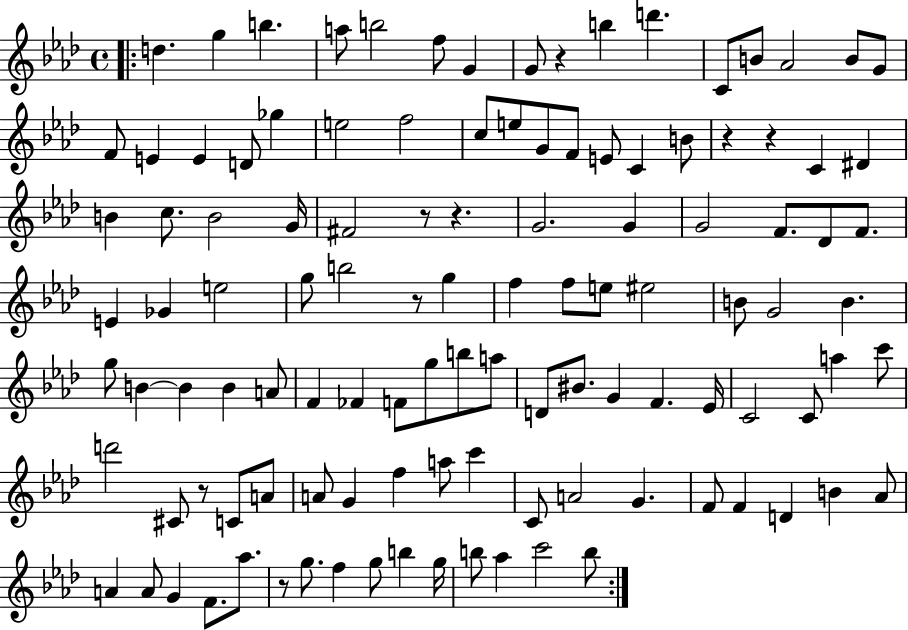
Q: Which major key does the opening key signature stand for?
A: Ab major